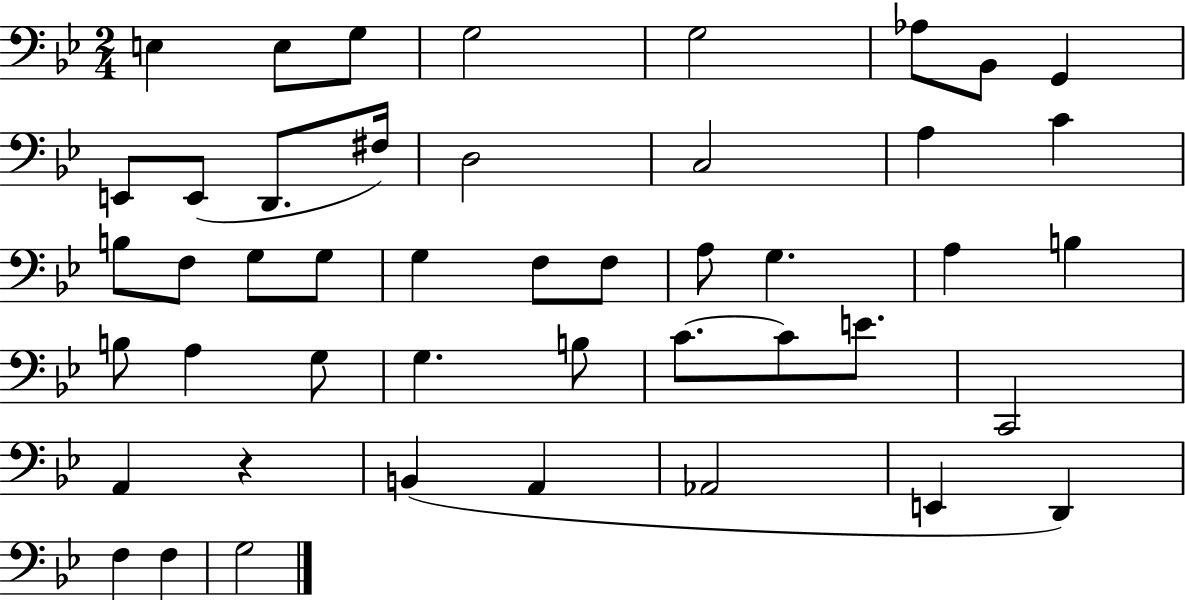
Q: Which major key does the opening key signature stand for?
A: Bb major